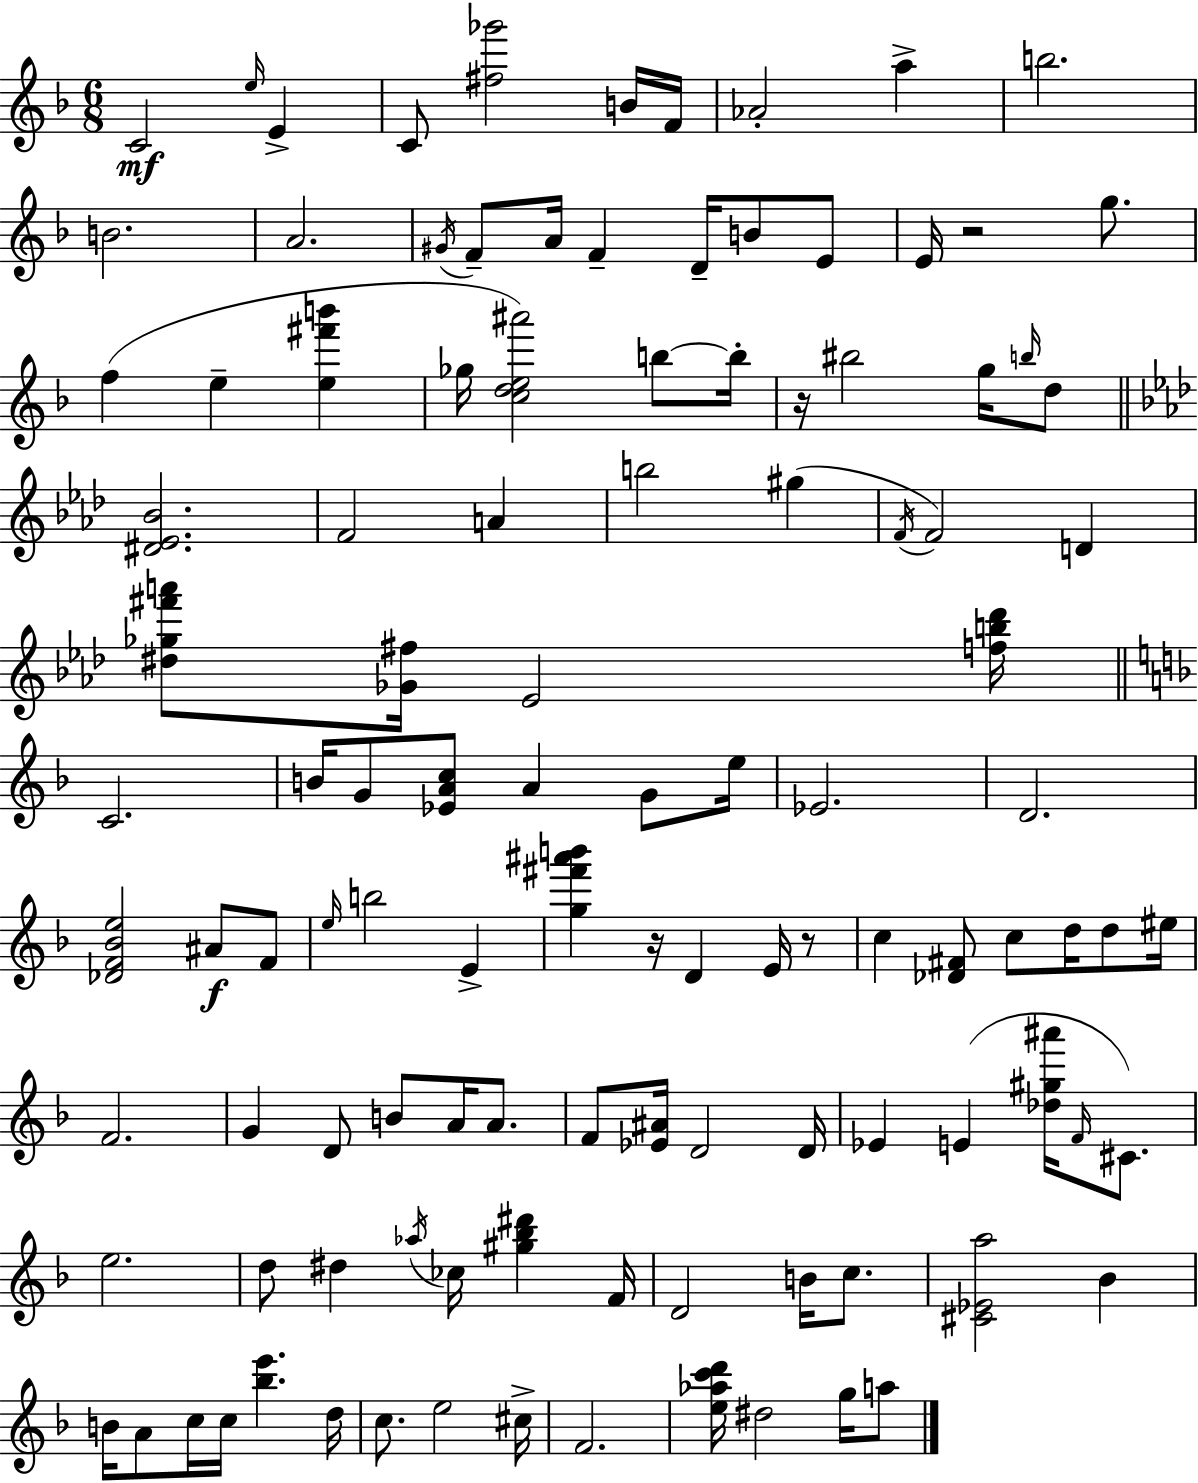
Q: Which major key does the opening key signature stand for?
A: F major